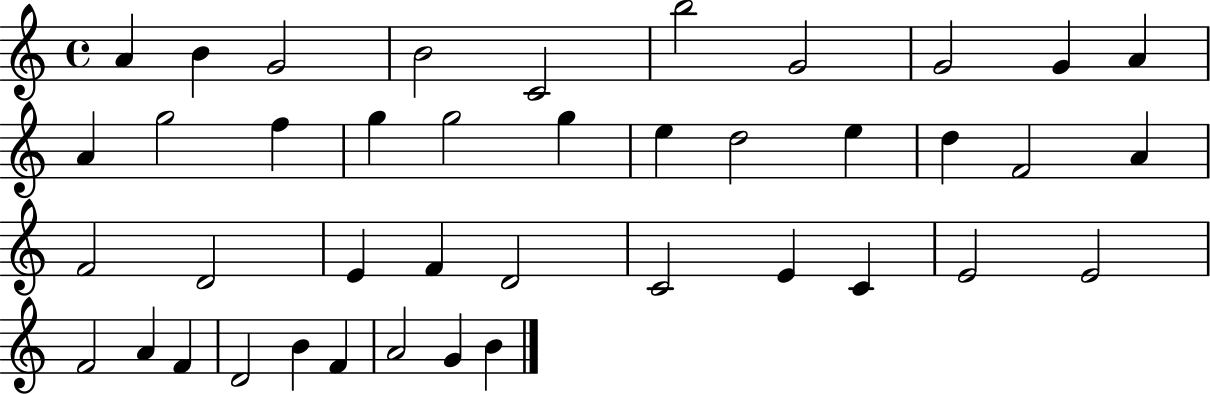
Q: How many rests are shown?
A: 0